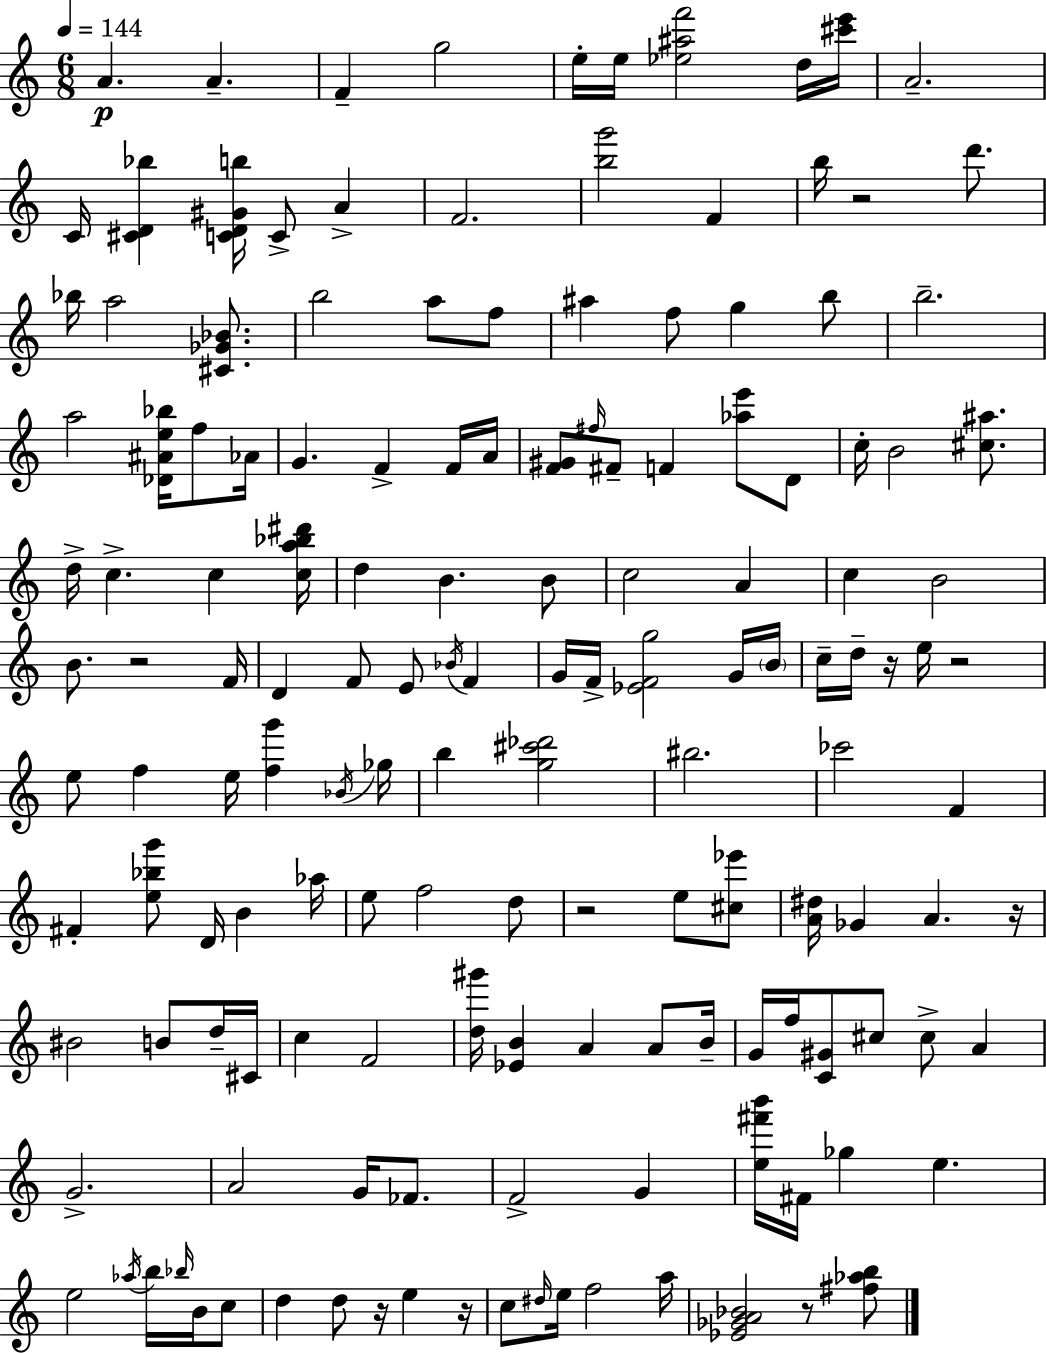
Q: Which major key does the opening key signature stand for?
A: C major